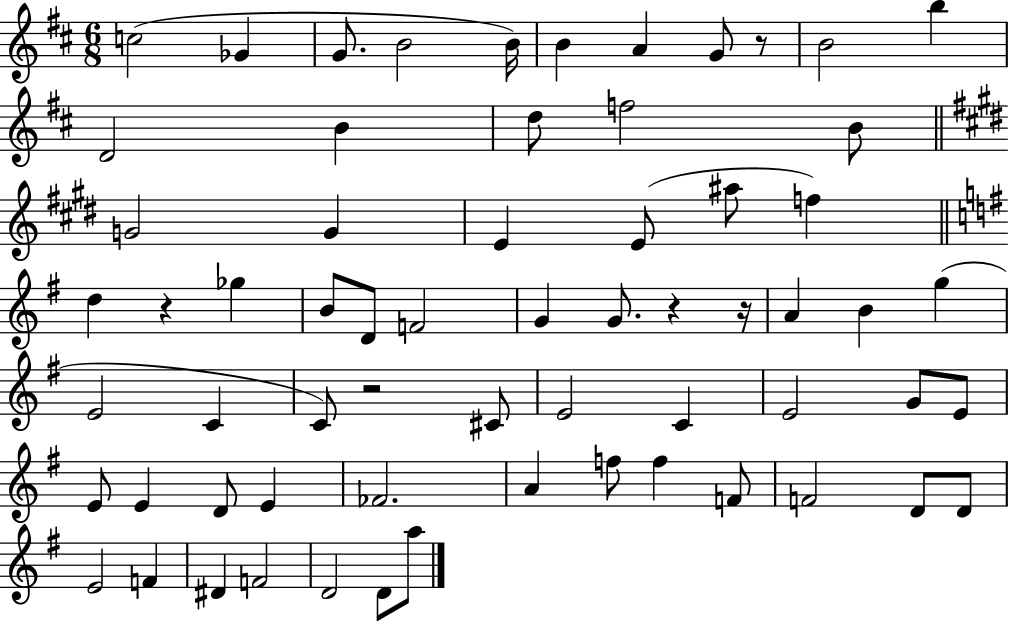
C5/h Gb4/q G4/e. B4/h B4/s B4/q A4/q G4/e R/e B4/h B5/q D4/h B4/q D5/e F5/h B4/e G4/h G4/q E4/q E4/e A#5/e F5/q D5/q R/q Gb5/q B4/e D4/e F4/h G4/q G4/e. R/q R/s A4/q B4/q G5/q E4/h C4/q C4/e R/h C#4/e E4/h C4/q E4/h G4/e E4/e E4/e E4/q D4/e E4/q Fb4/h. A4/q F5/e F5/q F4/e F4/h D4/e D4/e E4/h F4/q D#4/q F4/h D4/h D4/e A5/e